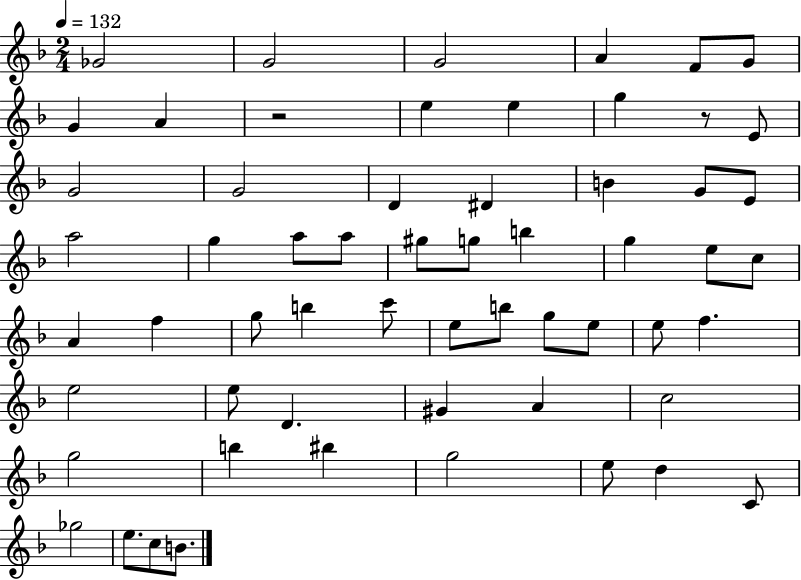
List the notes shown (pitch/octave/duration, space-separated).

Gb4/h G4/h G4/h A4/q F4/e G4/e G4/q A4/q R/h E5/q E5/q G5/q R/e E4/e G4/h G4/h D4/q D#4/q B4/q G4/e E4/e A5/h G5/q A5/e A5/e G#5/e G5/e B5/q G5/q E5/e C5/e A4/q F5/q G5/e B5/q C6/e E5/e B5/e G5/e E5/e E5/e F5/q. E5/h E5/e D4/q. G#4/q A4/q C5/h G5/h B5/q B#5/q G5/h E5/e D5/q C4/e Gb5/h E5/e. C5/e B4/e.